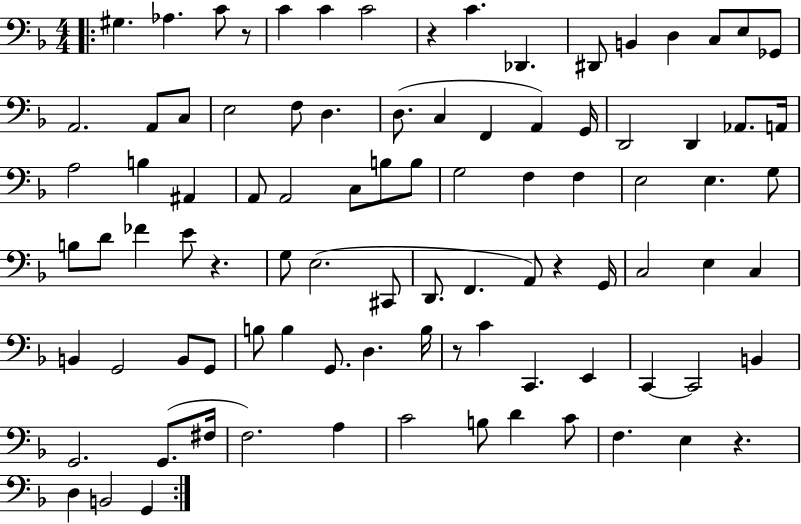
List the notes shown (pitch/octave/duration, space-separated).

G#3/q. Ab3/q. C4/e R/e C4/q C4/q C4/h R/q C4/q. Db2/q. D#2/e B2/q D3/q C3/e E3/e Gb2/e A2/h. A2/e C3/e E3/h F3/e D3/q. D3/e. C3/q F2/q A2/q G2/s D2/h D2/q Ab2/e. A2/s A3/h B3/q A#2/q A2/e A2/h C3/e B3/e B3/e G3/h F3/q F3/q E3/h E3/q. G3/e B3/e D4/e Fb4/q E4/e R/q. G3/e E3/h. C#2/e D2/e. F2/q. A2/e R/q G2/s C3/h E3/q C3/q B2/q G2/h B2/e G2/e B3/e B3/q G2/e. D3/q. B3/s R/e C4/q C2/q. E2/q C2/q C2/h B2/q G2/h. G2/e. F#3/s F3/h. A3/q C4/h B3/e D4/q C4/e F3/q. E3/q R/q. D3/q B2/h G2/q